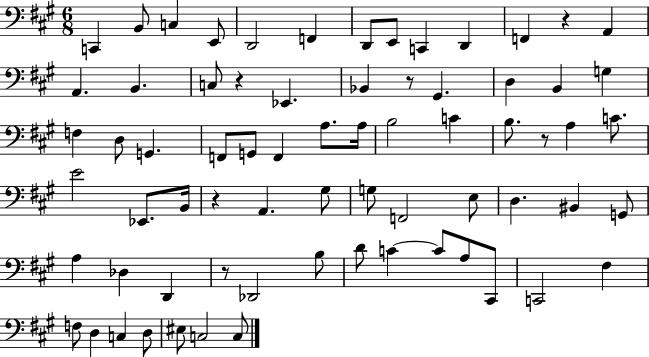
X:1
T:
M:6/8
L:1/8
K:A clef=bass
=C,,2 B,, =C,2 E,, | D,,4 =F,,2 | D,, E,, =C,,2 D,,2 | =F,,2 z2 A,,2 |
A,,3 B,,3 | =C, z2 _E,,3 | _B,,2 z G,,3 | D,2 B,,2 =G,2 |
=F,2 D, =G,,3 | =F,, =G,, =F,,2 A,3/2 A,/2 | B,4 =C2 | B,3/2 z A,2 =C3/2 |
E4 _E,,3/2 B,,/2 | z2 A,,3 G, | =G, =F,,4 E, | D,3 ^B,,2 =G,, |
A,2 _D,2 =D,,2 | z _D,,4 B, | D =C2- =C A, ^C,, | =C,,4 F,2 |
=F, D,2 =C,2 D, | ^E, =C,4 =C, |]